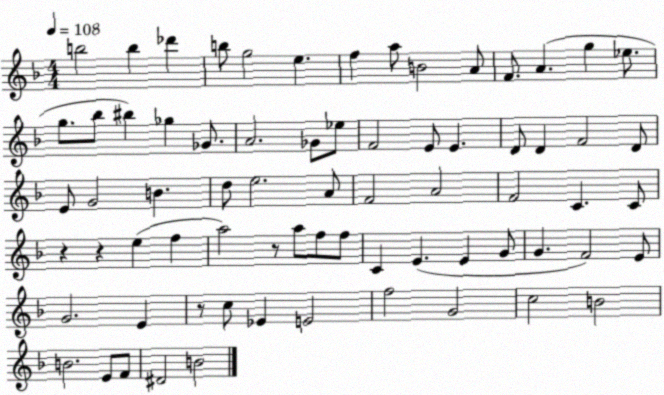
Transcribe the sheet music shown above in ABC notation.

X:1
T:
M:4/4
L:1/8
Q:1/4=108
K:F
=b4 =b2 _d'2 | =b g4 e3 | f2 a =B4 A | F3/2 (A3 g2 _e3/2 |
g3/2 b ^b2) _g2 _G3/2 | A6 _G _e | F4 E E3 | D D2 F4 D |
E G4 =B3 | d e6 A | F4 A4 | F4 C3 C |
z2 z2 (e2 f2 | a4) z a f f | C2 (E3 E2 G | G3 F4) E |
G6 E2 | z c _E2 =E4 | f4 G4 | c4 =B4 |
=B6 E F | ^D4 =B4 |]